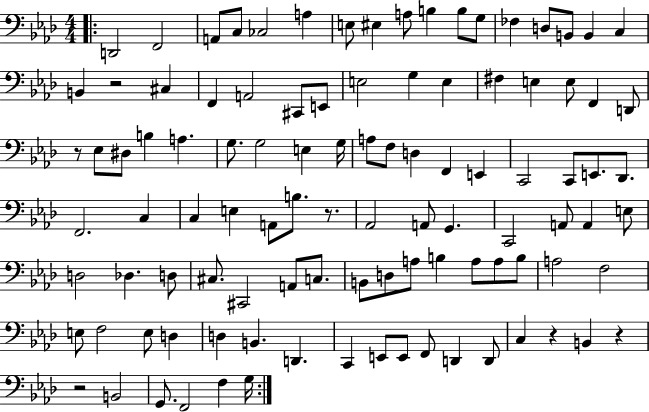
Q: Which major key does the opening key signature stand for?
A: Ab major